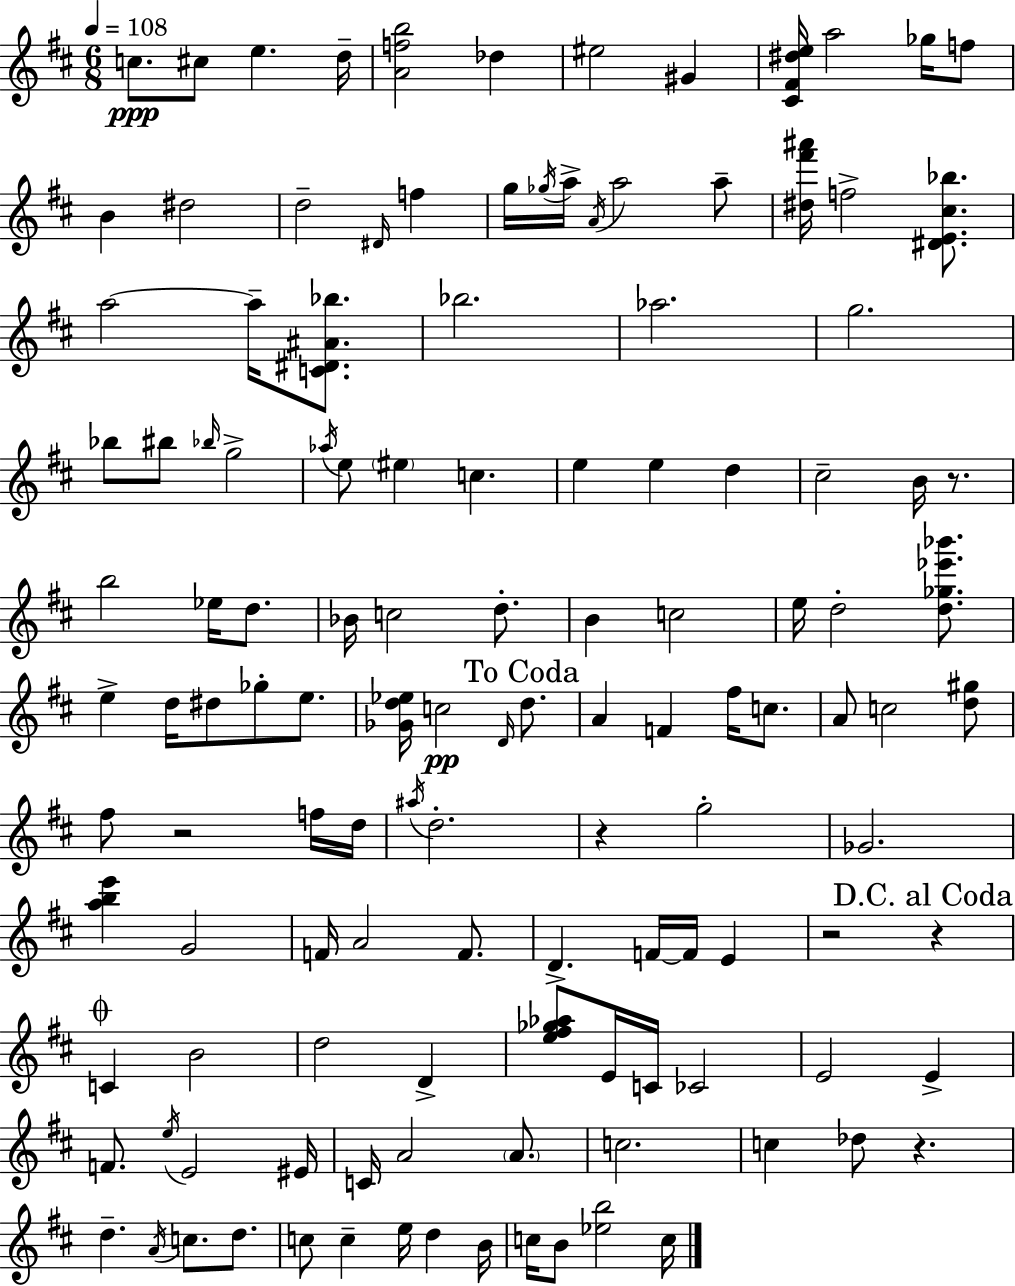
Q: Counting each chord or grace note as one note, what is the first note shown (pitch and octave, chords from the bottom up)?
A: C5